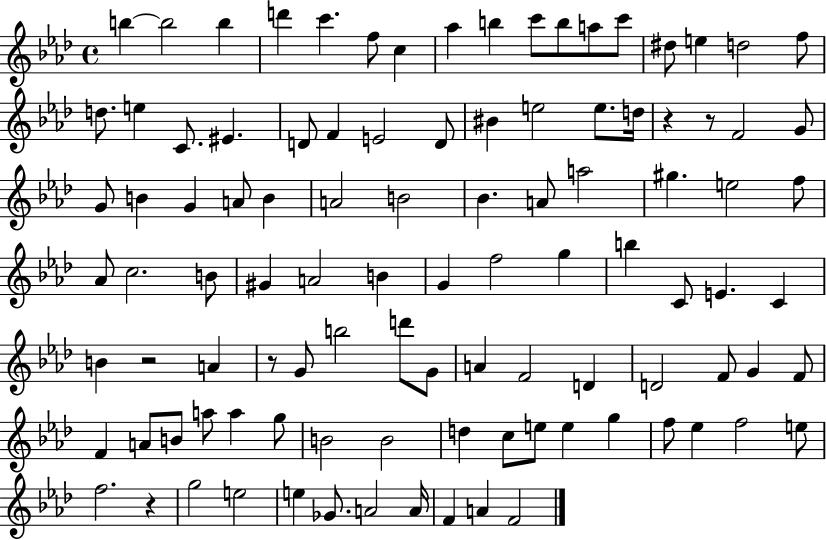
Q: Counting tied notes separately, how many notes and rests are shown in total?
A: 102